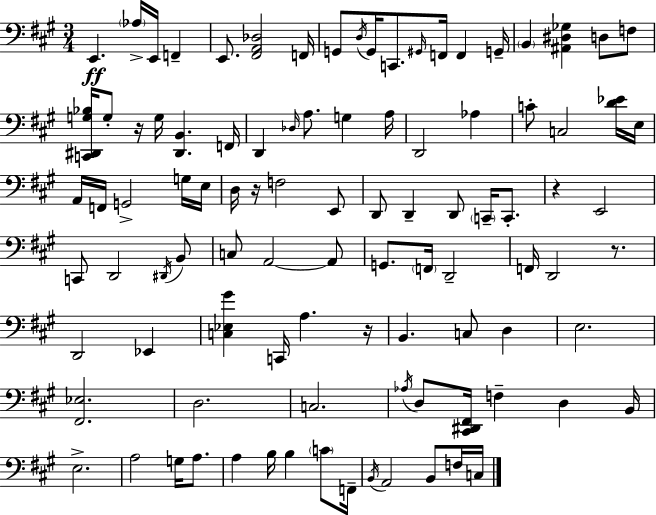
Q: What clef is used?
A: bass